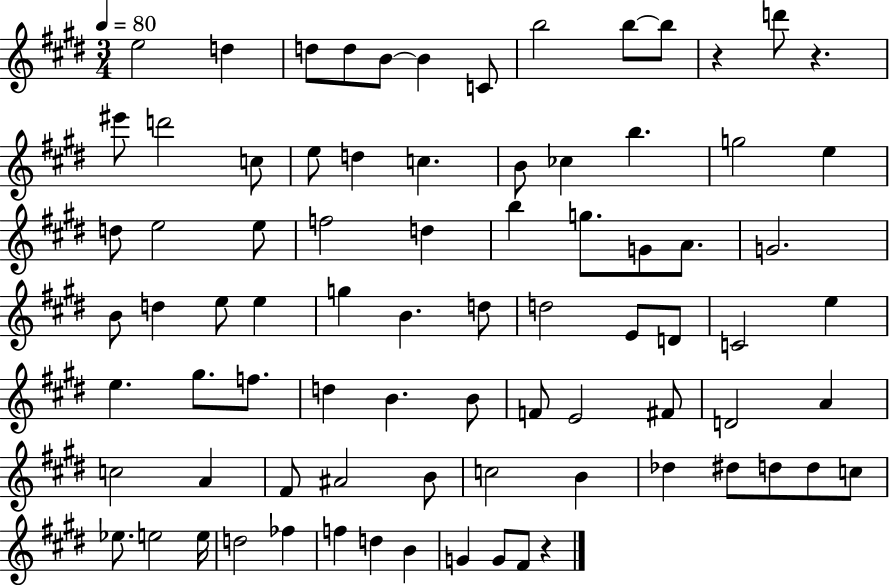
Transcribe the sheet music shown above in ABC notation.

X:1
T:
M:3/4
L:1/8
Q:1/4=80
K:E
e4 =d2 | =d =d B- B2 =C | b4 b- b | z2 =d' z3 |
^e' =d'4 =c | e =d2 =c3 | B _c2 b3 | =g4 e2 |
=d e4 e | =f4 =d2 | b2 =g3/2 =G A3/2 | =G6 |
B =d2 e e2 | =g2 B3 =d | =d4 E =D | =C4 e2 |
e3 g3/2 =f3/2 | =d2 B3 B | =F E4 ^F | =D4 A2 |
=c4 A2 | F ^A4 B | =c4 B2 | _d2 ^d =d =d =c |
_e3/2 =e4 =e/2 | =d4 _f2 | =f2 =d2 B2 | =G2 =G F z2 |]